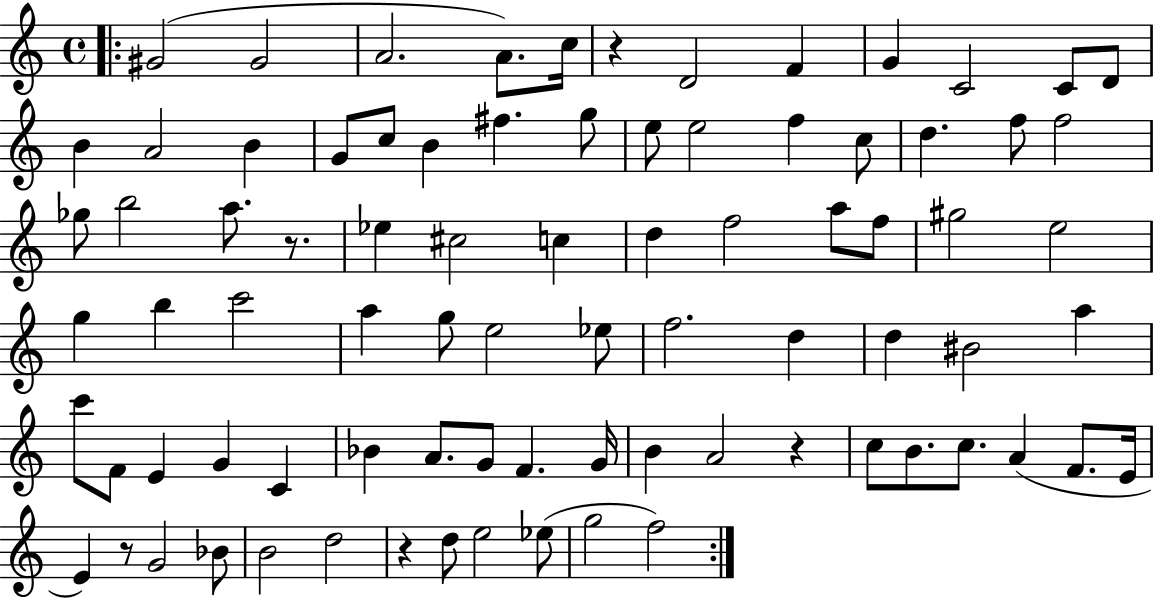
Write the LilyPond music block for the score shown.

{
  \clef treble
  \time 4/4
  \defaultTimeSignature
  \key c \major
  \repeat volta 2 { \bar ".|:" gis'2( gis'2 | a'2. a'8.) c''16 | r4 d'2 f'4 | g'4 c'2 c'8 d'8 | \break b'4 a'2 b'4 | g'8 c''8 b'4 fis''4. g''8 | e''8 e''2 f''4 c''8 | d''4. f''8 f''2 | \break ges''8 b''2 a''8. r8. | ees''4 cis''2 c''4 | d''4 f''2 a''8 f''8 | gis''2 e''2 | \break g''4 b''4 c'''2 | a''4 g''8 e''2 ees''8 | f''2. d''4 | d''4 bis'2 a''4 | \break c'''8 f'8 e'4 g'4 c'4 | bes'4 a'8. g'8 f'4. g'16 | b'4 a'2 r4 | c''8 b'8. c''8. a'4( f'8. e'16 | \break e'4) r8 g'2 bes'8 | b'2 d''2 | r4 d''8 e''2 ees''8( | g''2 f''2) | \break }
}